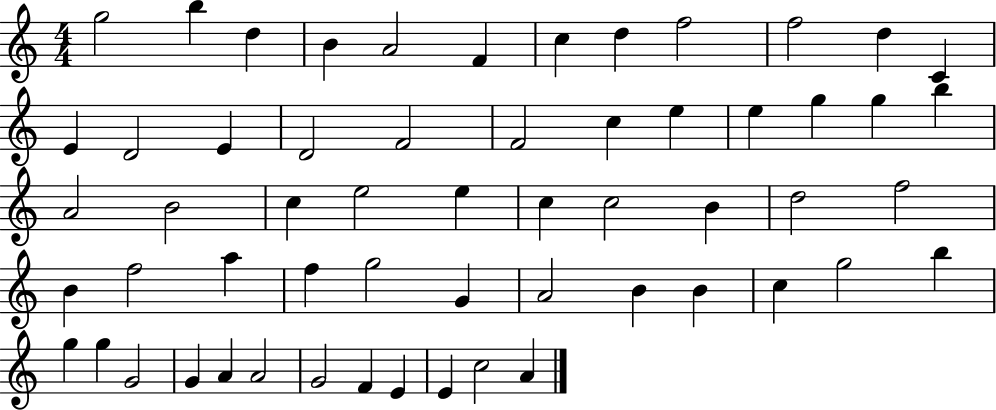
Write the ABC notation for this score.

X:1
T:
M:4/4
L:1/8
K:C
g4 b2 d2 | B2 A4 F2 | c2 d2 f4 | f4 d2 C2 |
E2 D4 E2 | D4 F4 | F4 c2 e2 | e2 g2 g2 b2 |
A4 B4 | c2 e4 e2 | c2 c4 B2 | d4 f4 |
B2 f4 a2 | f2 g4 G2 | A4 B2 B2 | c2 g4 b2 |
g2 g2 G4 | G2 A2 A4 | G4 F2 E2 | E2 c4 A2 |]